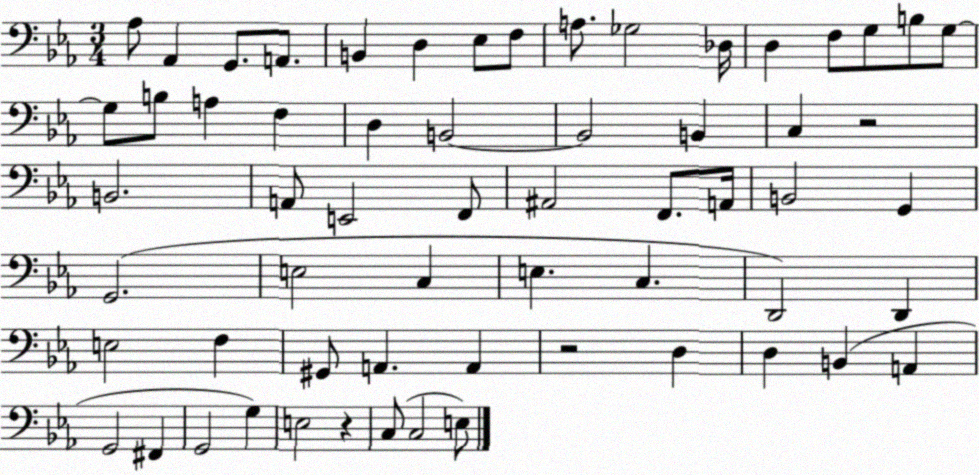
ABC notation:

X:1
T:
M:3/4
L:1/8
K:Eb clef=bass
A, A,,2 G,,3/2 =A,,3/2 | =B,,2 D,2 E, F, | =A,3/2 _G,4 _D,/2 | D,2 F, G, =B, G,- |
G, =B, =A,2 F,2 | D,2 =B,,4- | =B,,4 =B,,2 | C,2 z4 |
=B,,6 | =A,, =E,,4 F,, | ^A,,4 F,,3/2 =A,,/2 | =B,,4 G,,2 |
(G,,6 | =E,4 C,2 | =E,3 C,3 | D,,4) D,,2 |
=E,4 F,2 | ^G,, =A,,3 =A,,2 | z4 D,2 | D,2 (=B,,2 =A,,2 |
G,,4 ^F,,2 | G,,4 G,2) | =E,4 z2 | (C, C,4 =E,) |]